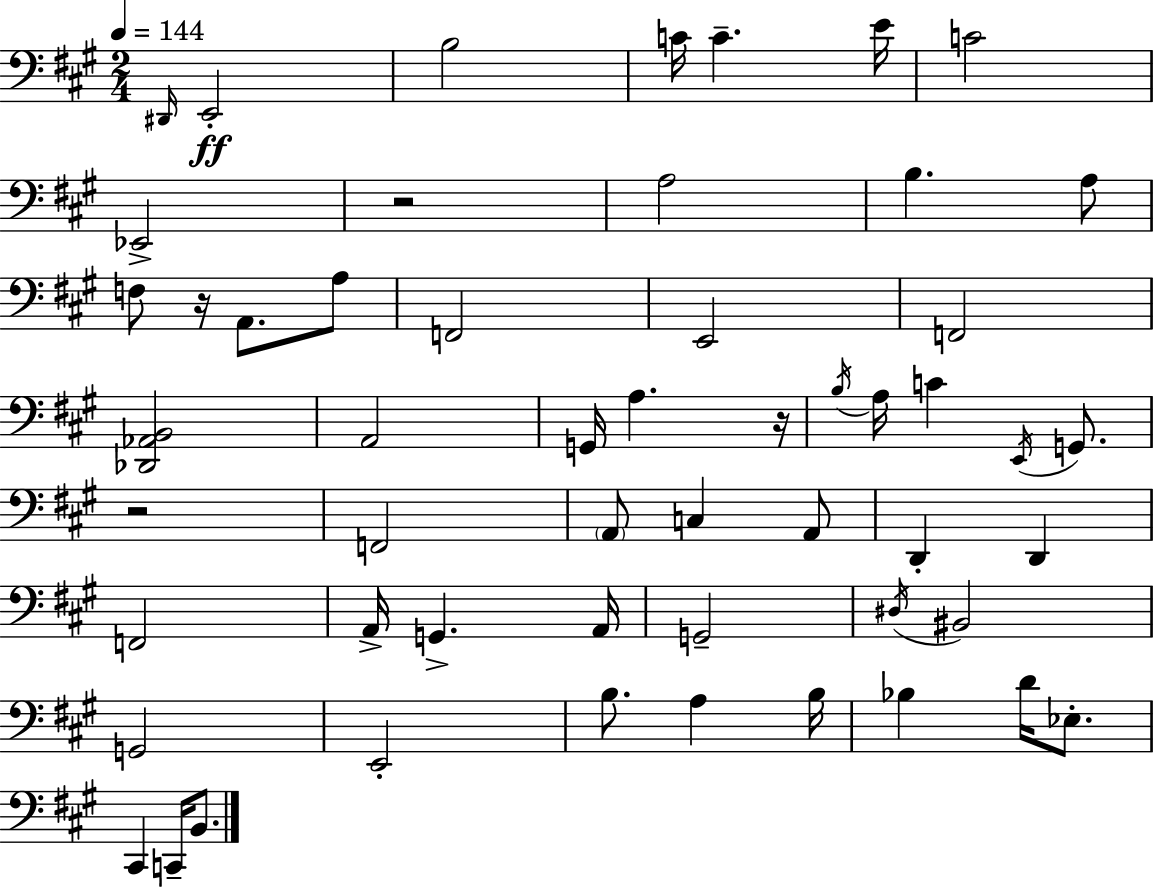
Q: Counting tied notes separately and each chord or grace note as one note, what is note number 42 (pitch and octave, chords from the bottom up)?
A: B3